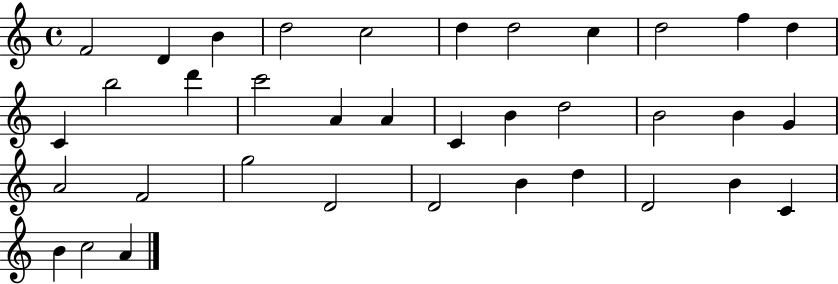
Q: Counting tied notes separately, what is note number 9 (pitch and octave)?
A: D5